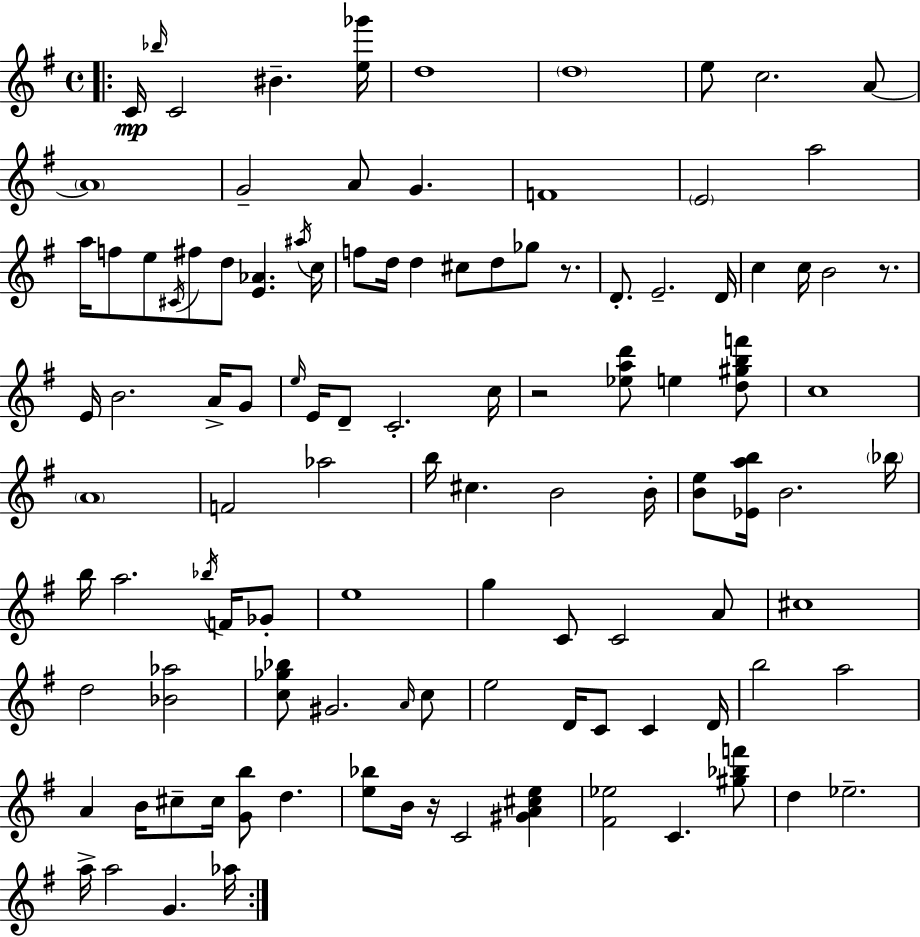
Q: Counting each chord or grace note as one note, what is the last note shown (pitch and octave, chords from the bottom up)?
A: Ab5